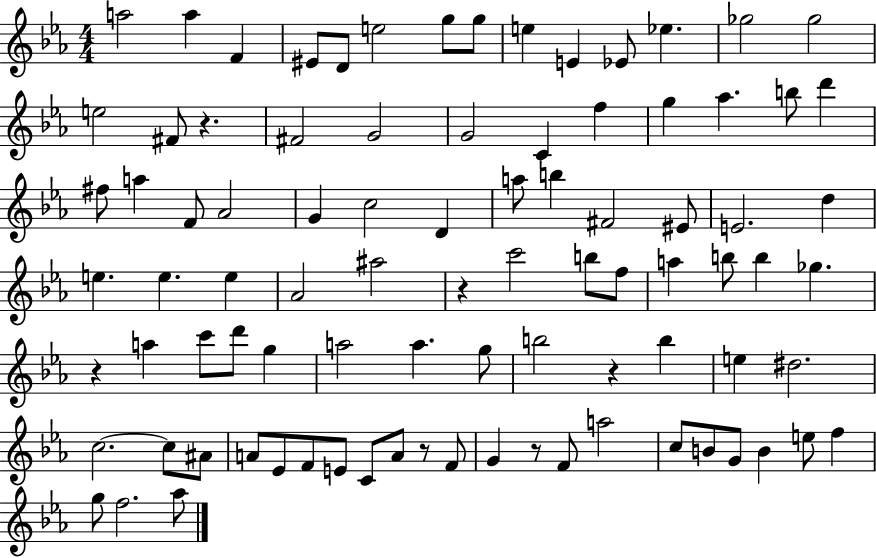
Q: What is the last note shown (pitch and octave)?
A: Ab5